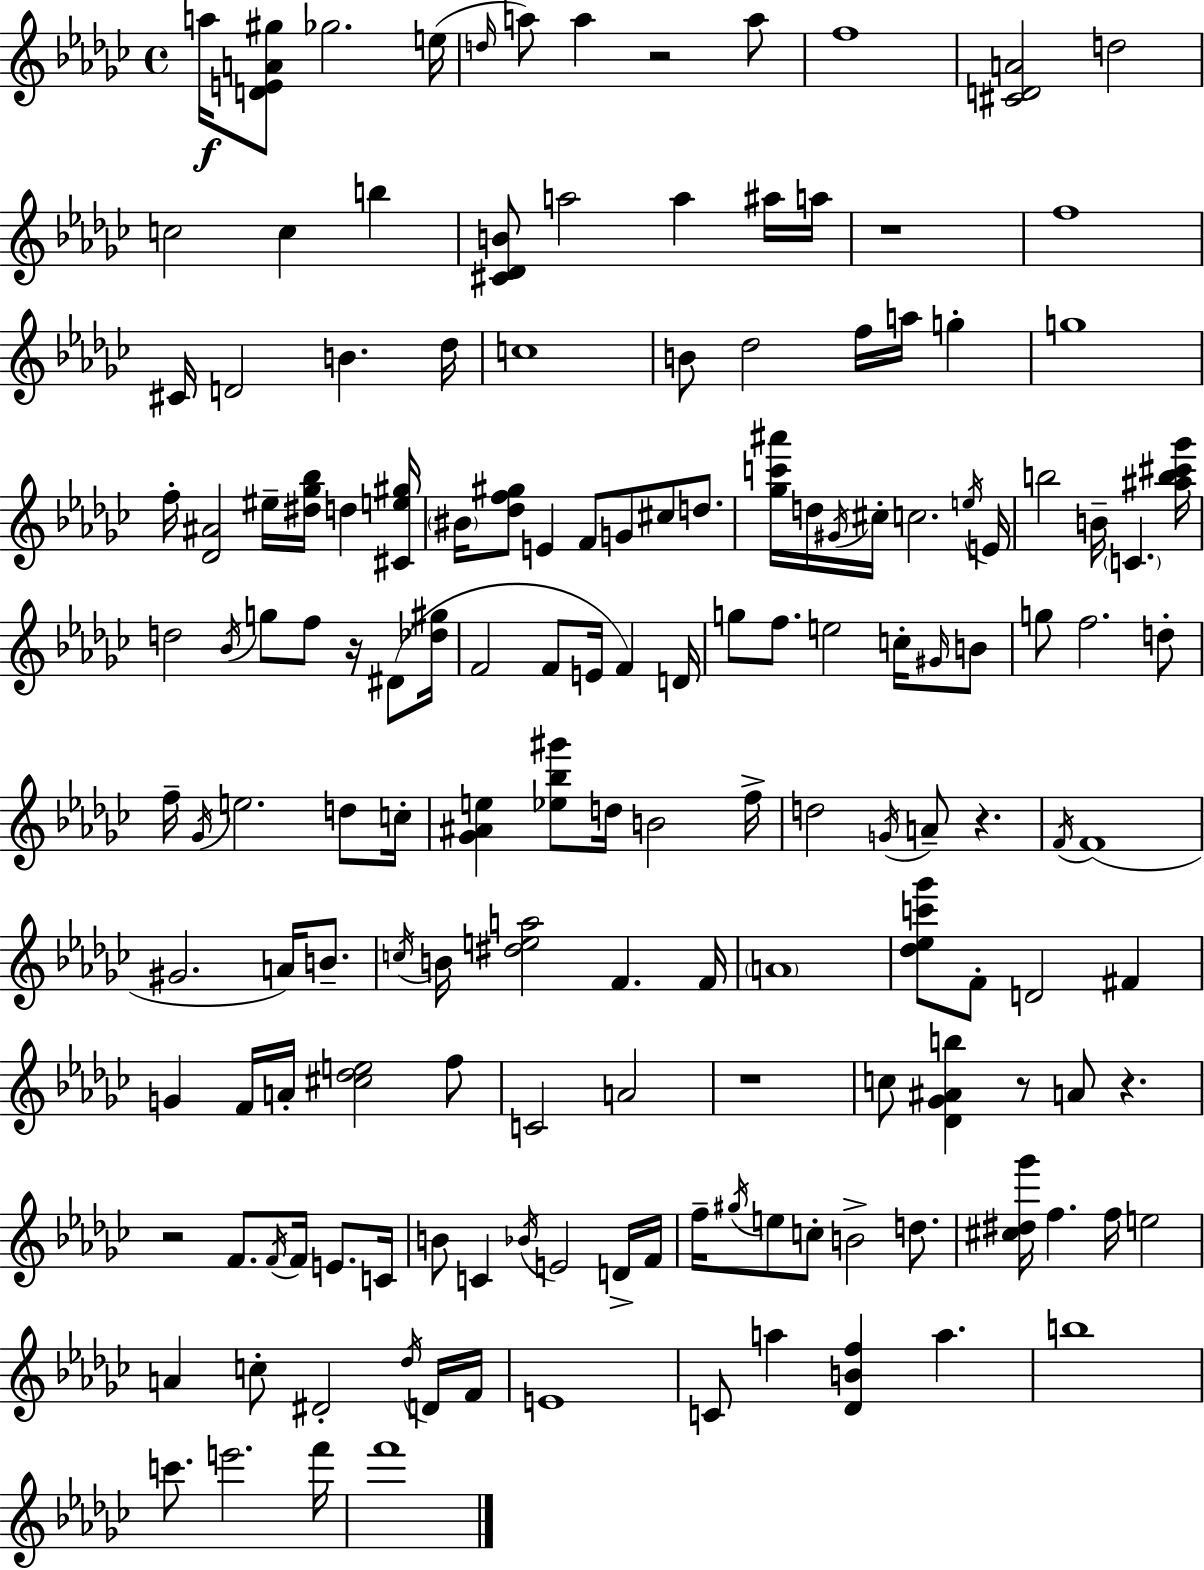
{
  \clef treble
  \time 4/4
  \defaultTimeSignature
  \key ees \minor
  a''16\f <d' e' a' gis''>8 ges''2. e''16( | \grace { d''16 } a''8) a''4 r2 a''8 | f''1 | <cis' d' a'>2 d''2 | \break c''2 c''4 b''4 | <cis' des' b'>8 a''2 a''4 ais''16 a''16 | r1 | f''1 | \break cis'16 d'2 b'4. des''16 | c''1 | b'8 des''2 f''16 a''16 g''4-. | g''1 | \break f''16-. <des' ais'>2 eis''16-- <dis'' ges'' bes''>16 d''4 <cis' e'' gis''>16 | \parenthesize bis'16 <des'' f'' gis''>8 e'4 f'8 g'8 cis''8 d''8. | <ges'' c''' ais'''>16 d''16 \acciaccatura { gis'16 } cis''16-. c''2. \acciaccatura { e''16 } e'16 | b''2 b'16-- \parenthesize c'4. <ais'' b'' cis''' ges'''>16 | \break d''2 \acciaccatura { bes'16 } g''8 f''8 r16 dis'8( <des'' gis''>16 | f'2 f'8 e'16 f'4) d'16 | g''8 f''8. e''2 c''16-. \grace { gis'16 } b'8 | g''8 f''2. d''8-. | \break f''16-- \acciaccatura { ges'16 } e''2. d''8 c''16-. | <ges' ais' e''>4 <ees'' bes'' gis'''>8 d''16 b'2 f''16-> | d''2 \acciaccatura { g'16 } a'8-- r4. | \acciaccatura { f'16 } f'1( | \break gis'2. a'16) b'8.-- | \acciaccatura { c''16 } b'16 <dis'' e'' a''>2 f'4. f'16 | \parenthesize a'1 | <des'' ees'' c''' ges'''>8 f'8-. d'2 fis'4 | \break g'4 f'16 a'16-. <cis'' des'' e''>2 f''8 | c'2 a'2 | r1 | c''8 <des' ges' ais' b''>4 r8 a'8 r4. | \break r2 f'8. \acciaccatura { f'16 } f'16 e'8. c'16 | b'8 c'4 \acciaccatura { bes'16 } e'2 d'16-> f'16 | f''16-- \acciaccatura { gis''16 } e''8 c''8-. b'2-> d''8. | <cis'' dis'' ges'''>16 f''4. f''16 e''2 | \break a'4 c''8-. dis'2-. \acciaccatura { des''16 } d'16 f'16 | e'1 | c'8 a''4 <des' b' f''>4 a''4. | b''1 | \break c'''8. e'''2. f'''16 | f'''1 | \bar "|."
}